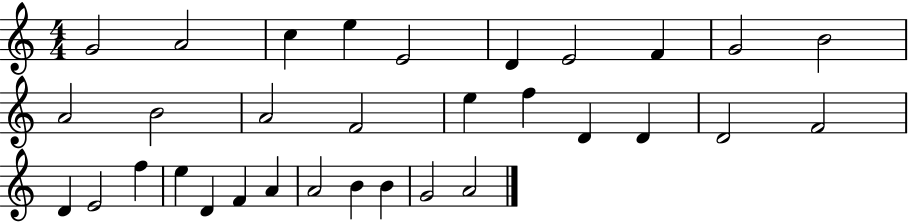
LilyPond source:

{
  \clef treble
  \numericTimeSignature
  \time 4/4
  \key c \major
  g'2 a'2 | c''4 e''4 e'2 | d'4 e'2 f'4 | g'2 b'2 | \break a'2 b'2 | a'2 f'2 | e''4 f''4 d'4 d'4 | d'2 f'2 | \break d'4 e'2 f''4 | e''4 d'4 f'4 a'4 | a'2 b'4 b'4 | g'2 a'2 | \break \bar "|."
}